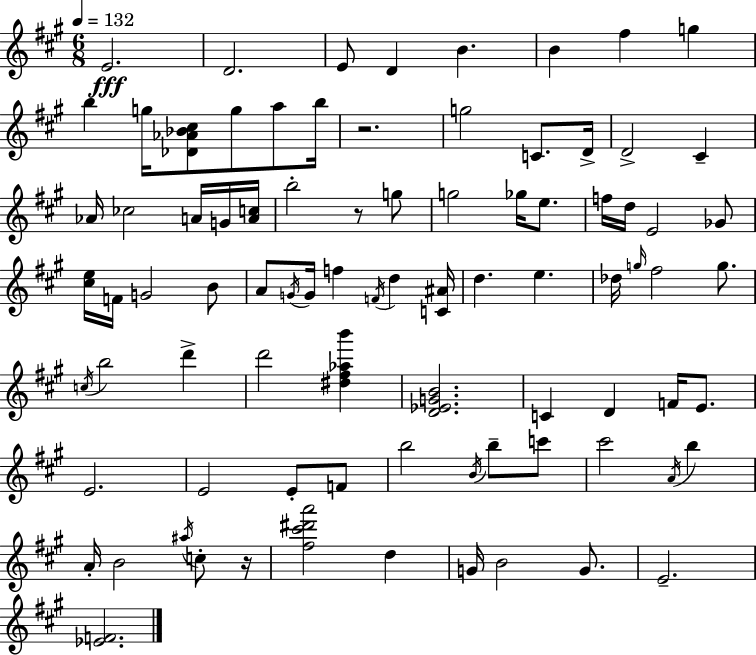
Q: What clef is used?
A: treble